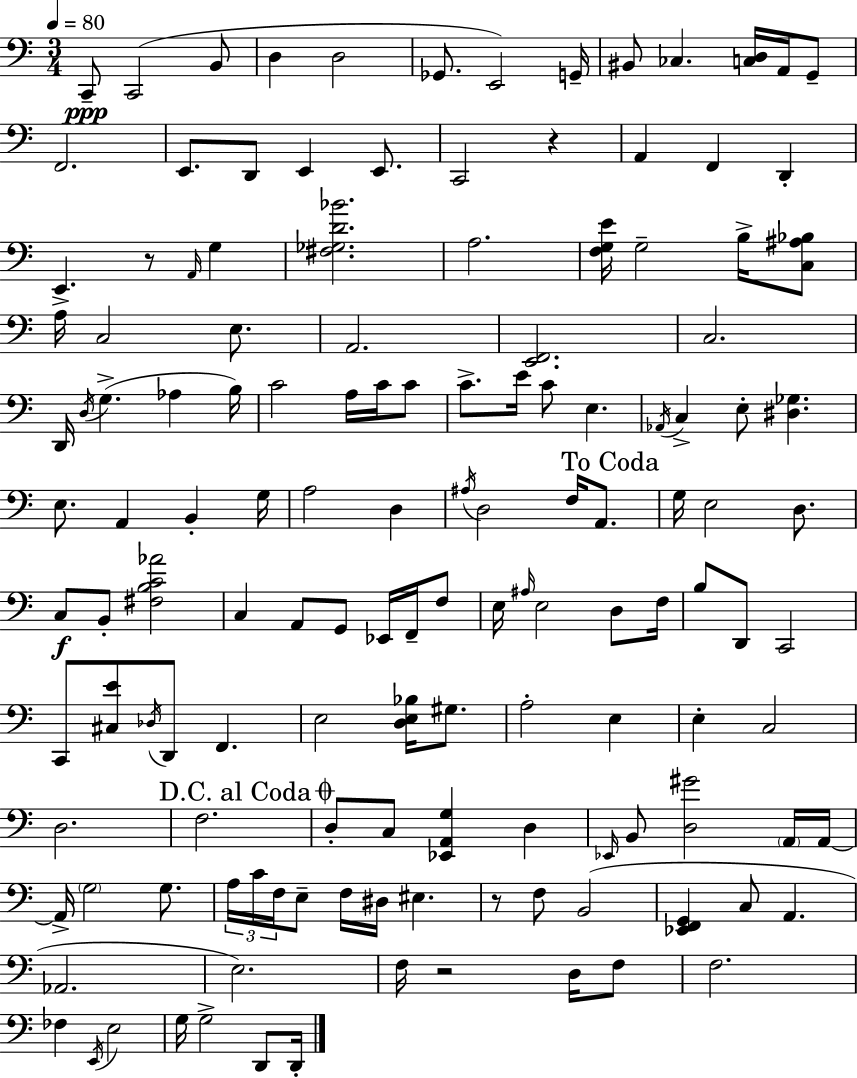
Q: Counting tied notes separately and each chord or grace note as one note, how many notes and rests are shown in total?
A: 139